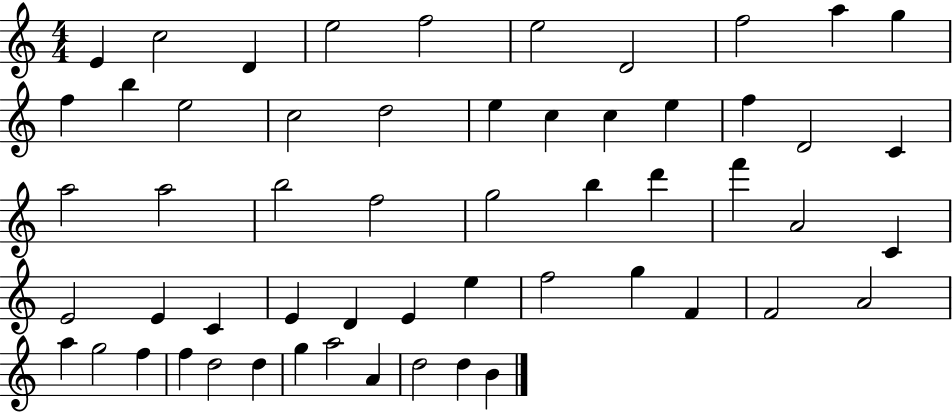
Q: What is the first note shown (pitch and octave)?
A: E4